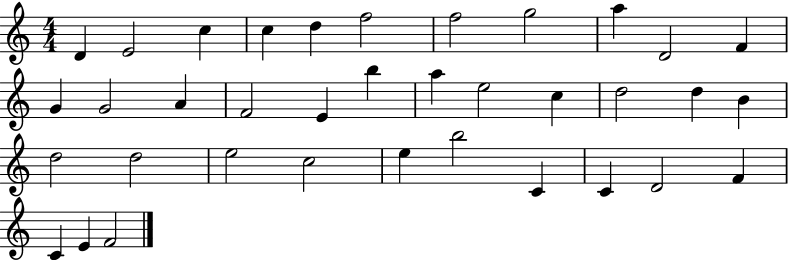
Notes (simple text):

D4/q E4/h C5/q C5/q D5/q F5/h F5/h G5/h A5/q D4/h F4/q G4/q G4/h A4/q F4/h E4/q B5/q A5/q E5/h C5/q D5/h D5/q B4/q D5/h D5/h E5/h C5/h E5/q B5/h C4/q C4/q D4/h F4/q C4/q E4/q F4/h